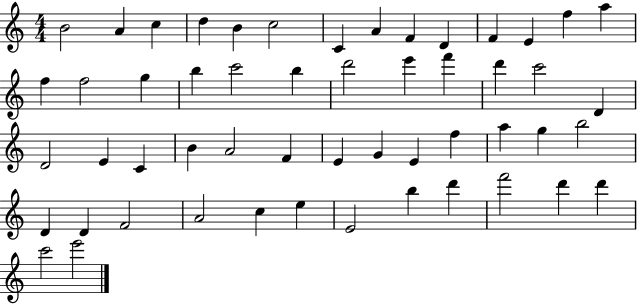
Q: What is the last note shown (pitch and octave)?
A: E6